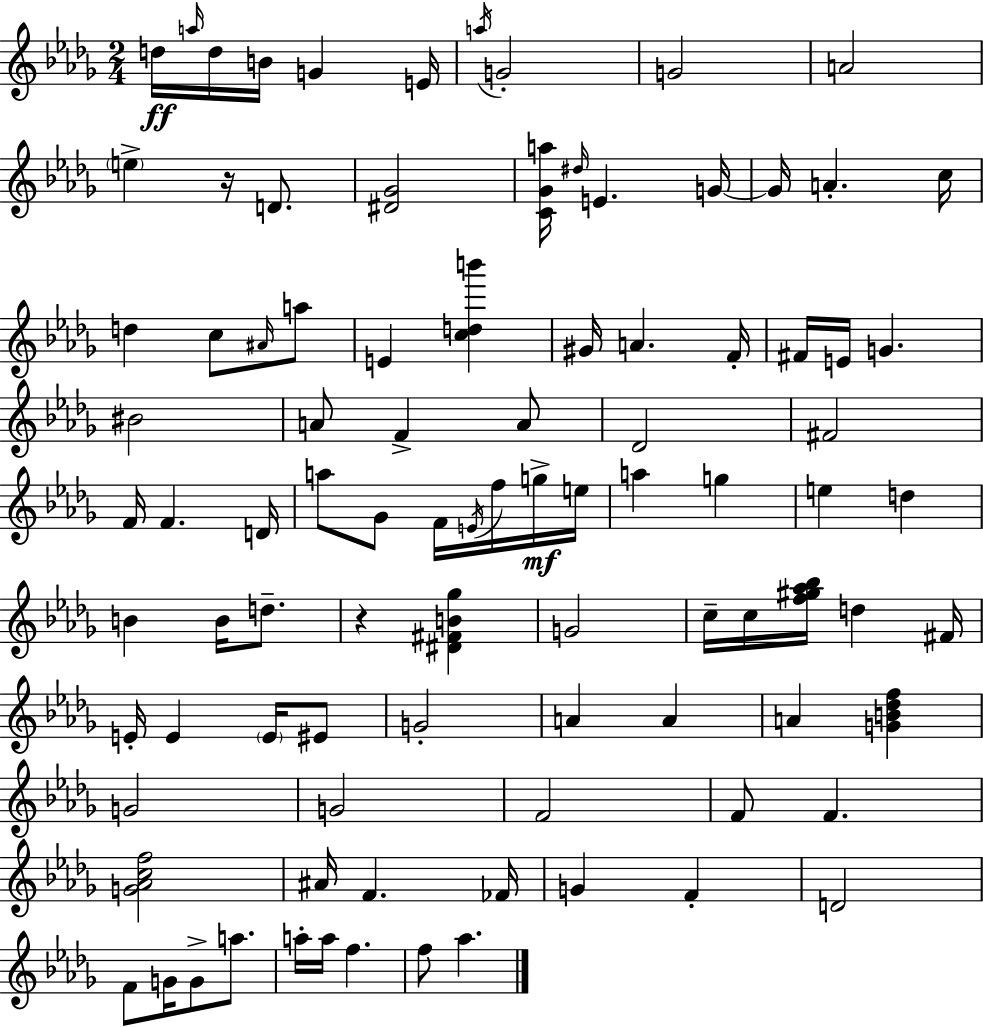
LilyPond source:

{
  \clef treble
  \numericTimeSignature
  \time 2/4
  \key bes \minor
  d''16\ff \grace { a''16 } d''16 b'16 g'4 e'16 | \acciaccatura { a''16 } g'2-. | g'2 | a'2 | \break \parenthesize e''4-> r16 d'8. | <dis' ges'>2 | <c' ges' a''>16 \grace { dis''16 } e'4. g'16~ | g'16 a'4.-. c''16 | \break d''4 c''8 \grace { ais'16 } a''8 | e'4 <c'' d'' b'''>4 | gis'16 a'4. f'16-. | fis'16 e'16 g'4. | \break bis'2 | a'8 f'4-> a'8 | des'2 | fis'2 | \break f'16 f'4. d'16 | a''8 ges'8 f'16 \acciaccatura { e'16 } f''16 g''16->\mf e''16 | a''4 g''4 | e''4 d''4 | \break b'4 b'16 d''8.-- | r4 <dis' fis' b' ges''>4 | g'2 | c''16-- c''16 <f'' gis'' aes'' bes''>16 d''4 fis'16 | \break e'16-. e'4 \parenthesize e'16 eis'8 | g'2-. | a'4 a'4 | a'4 <g' b' des'' f''>4 | \break g'2 | g'2 | f'2 | f'8 f'4. | \break <g' aes' c'' f''>2 | ais'16 f'4. fes'16 | g'4 f'4-. | d'2 | \break f'8 g'16 g'8-> a''8. | a''16-. a''16 f''4. | f''8 aes''4. | \bar "|."
}